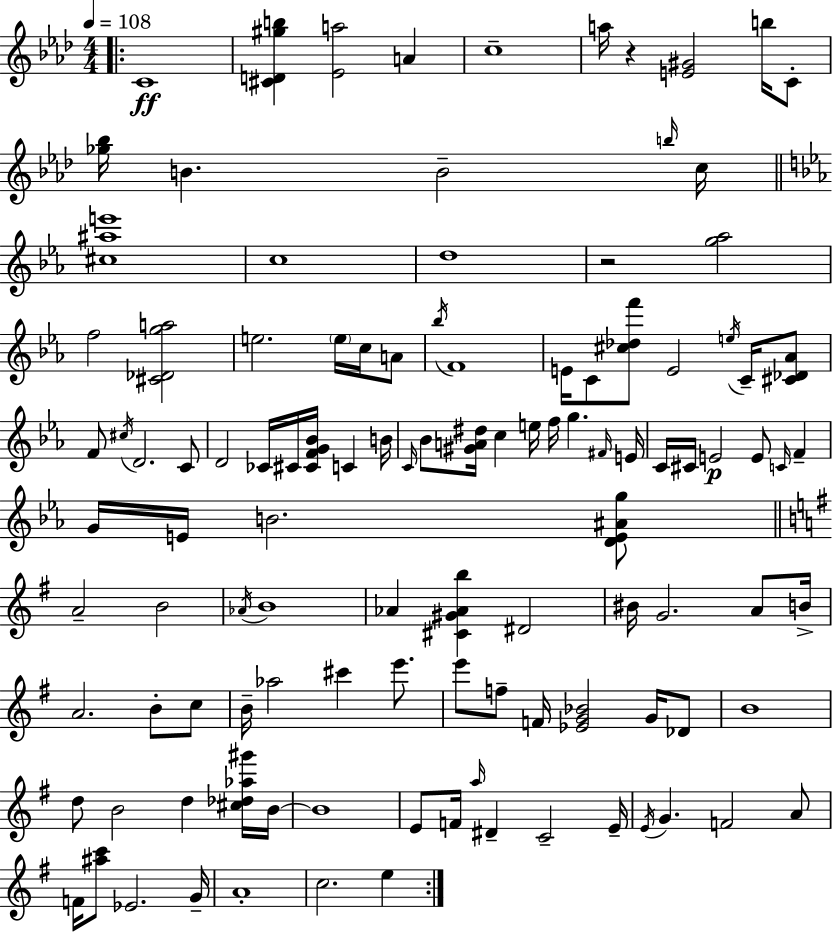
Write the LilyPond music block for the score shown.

{
  \clef treble
  \numericTimeSignature
  \time 4/4
  \key f \minor
  \tempo 4 = 108
  \repeat volta 2 { \bar ".|:" c'1\ff | <cis' d' gis'' b''>4 <ees' a''>2 a'4 | c''1-- | a''16 r4 <e' gis'>2 b''16 c'8-. | \break <ges'' bes''>16 b'4. b'2-- \grace { b''16 } c''16 | \bar "||" \break \key ees \major <cis'' ais'' e'''>1 | c''1 | d''1 | r2 <g'' aes''>2 | \break f''2 <cis' des' g'' a''>2 | e''2. \parenthesize e''16 c''16 a'8 | \acciaccatura { bes''16 } f'1 | e'16 c'8 <cis'' des'' f'''>8 e'2 \acciaccatura { e''16 } c'16-- <cis' des' aes'>8 | \break f'8 \acciaccatura { cis''16 } d'2. c'8 | d'2 ces'16 cis'16 <cis' f' g' bes'>16 c'4 b'16 | \grace { c'16 } bes'8 <gis' a' dis''>16 c''4 e''16 f''16 g''4. \grace { fis'16 } e'16 | c'16 cis'16 e'2\p e'8 \grace { c'16 } f'4-- | \break g'16 e'16 b'2. <d' e' ais' g''>8 | \bar "||" \break \key e \minor a'2-- b'2 | \acciaccatura { aes'16 } b'1 | aes'4 <cis' gis' aes' b''>4 dis'2 | bis'16 g'2. a'8 b'16-> | \break a'2. b'8-. c''8 | b'16-- aes''2 cis'''4 e'''8. | e'''8 f''8-- f'16 <ees' g' bes'>2 g'16 des'8 | b'1 | \break d''8 b'2 d''4 <cis'' des'' aes'' gis'''>16 b'16~ | b'1 | e'8 f'16 \grace { a''16 } dis'4-- c'2-- e'16-- | \acciaccatura { e'16 } g'4. f'2 a'8 | \break f'16 <ais'' c'''>8 ees'2. g'16-- | a'1-. | c''2. e''4 | }
}